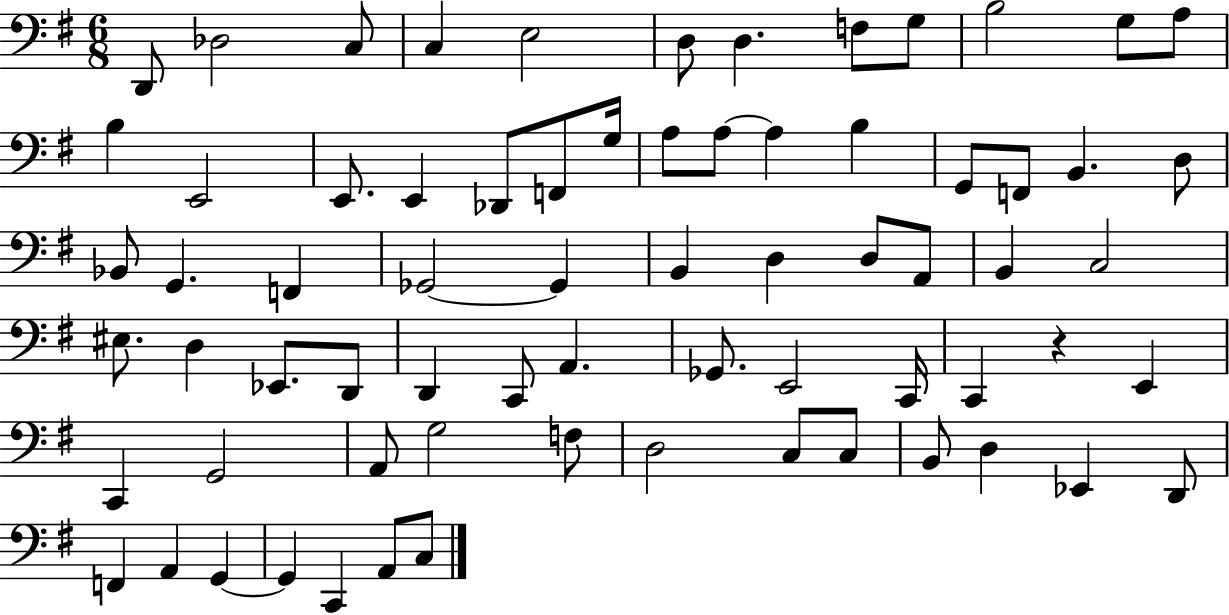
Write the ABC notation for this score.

X:1
T:
M:6/8
L:1/8
K:G clef=bass
D,, _D,4 C, | C,2 E,4 | D, D,3 =F, G, | B,4 G, A, |
B,2 E,,4 | E,,3/2 E,,2 _D,, =F,, G,/2 | A, A,- A,2 B,2 | G,, =F,, B,,3 D, |
_B,, G,,3 =F,,2 | _G,,4- _G,,2 | B,,2 D,2 D, A,, | B,,2 C,4 |
^E,3/2 D,2 _E,,3/2 D,, | D,,2 C,, A,,3 | _G,,3/2 E,,4 C,,/2 | C,,2 z2 E,,2 |
C,,2 G,,4 | A,, G,4 =F, | D,4 C, C, | B,, D,2 _E,,2 D,, |
=F,,2 A,,2 G,,2- | G,,2 C,,2 A,, C, |]